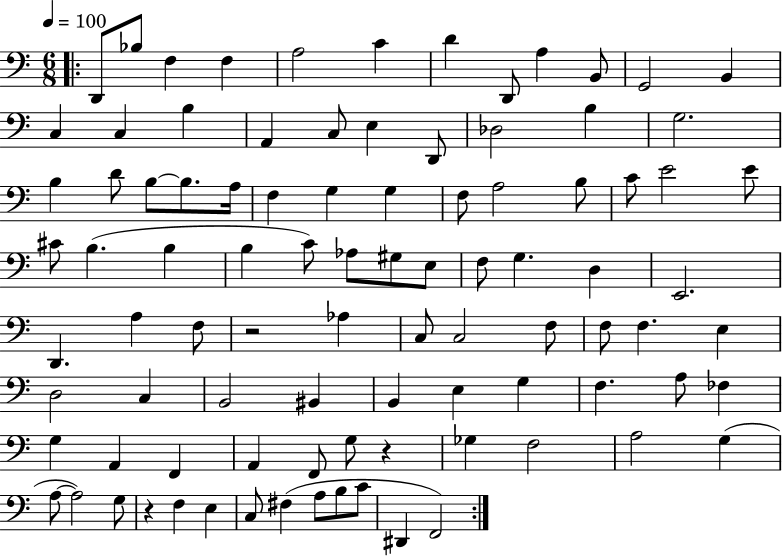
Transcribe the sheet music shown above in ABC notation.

X:1
T:
M:6/8
L:1/8
Q:1/4=100
K:C clef=bass
|: D,, _B, F,2 F,2 | A,4 C2 | D2 D,, A,2 B,, | G,,4 B,,2 |
C,2 C,2 B,2 | A,,2 C, E,2 D,, | _D,4 B,2 | G,6 |
B,2 D B,- B,3/2 A,/2 | F,2 G,2 G,2 | F, A,4 B, | C E4 E |
^C (B,3 B,2 | B,2 C) _A, ^G, E, | F, G,3 D,2 | E,,6 |
D,,3 A,2 F, | z4 _A,2 | C, C,4 F, | F, F,3 E,2 |
D,4 C,2 | B,,4 ^B,,2 | B,,2 E,2 G,2 | F,3 A, _F,2 |
G,2 A,,2 F,,2 | A,,2 F,, G, z2 | _G,2 F,4 | A,4 (G,2 |
A,- A,4) G, | z2 F,2 E,2 | C, (^F,2 A, B, C | ^D,,2 F,,4) :|